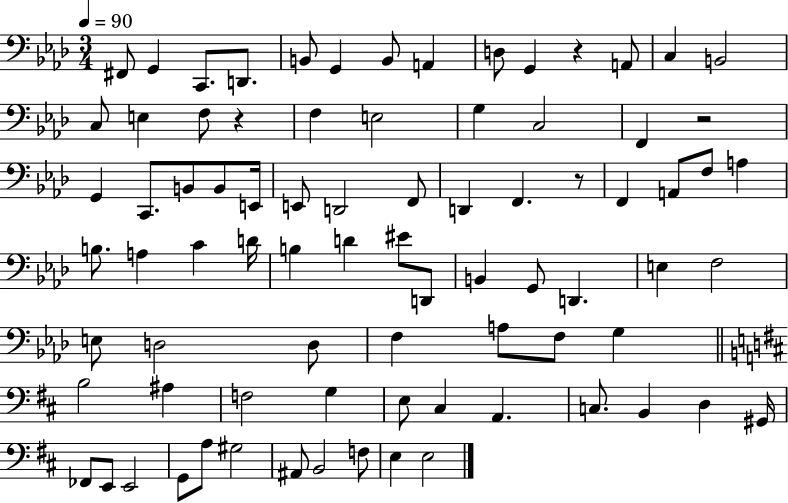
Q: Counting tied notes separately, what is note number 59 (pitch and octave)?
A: G3